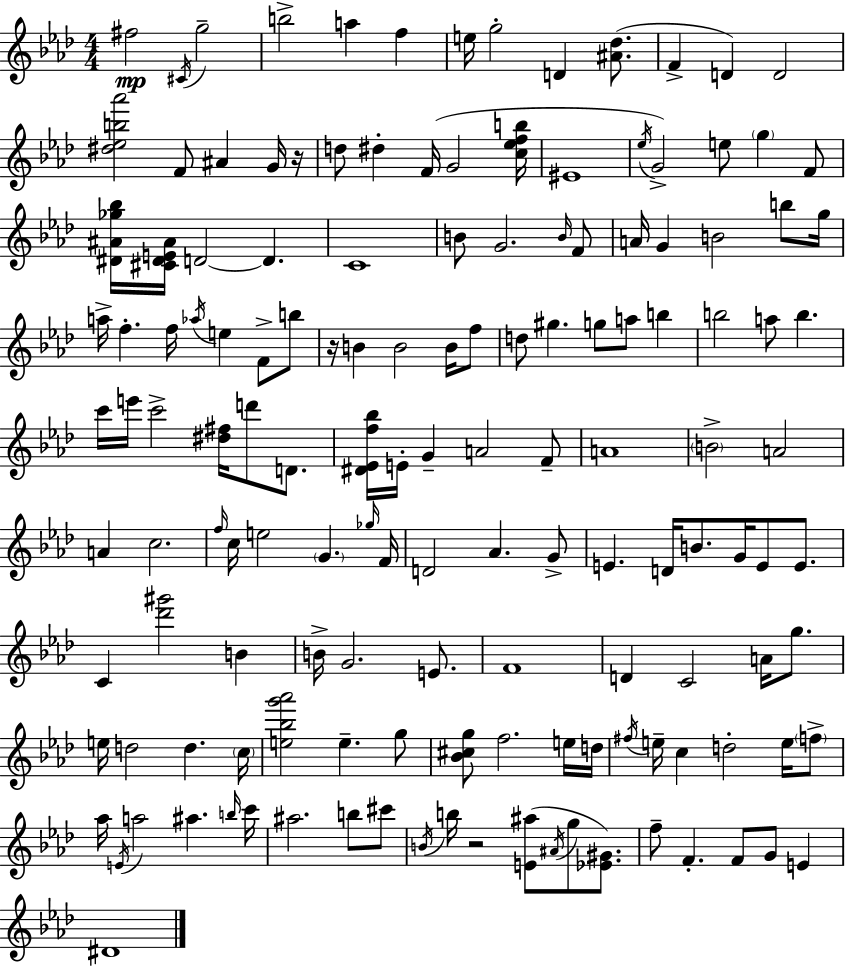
{
  \clef treble
  \numericTimeSignature
  \time 4/4
  \key aes \major
  fis''2\mp \acciaccatura { cis'16 } g''2-- | b''2-> a''4 f''4 | e''16 g''2-. d'4 <ais' des''>8.( | f'4-> d'4) d'2 | \break <dis'' ees'' b'' aes'''>2 f'8 ais'4 g'16 r16 | d''8 dis''4-. f'16( g'2 <c'' ees'' f'' b''>16 | eis'1 | \acciaccatura { ees''16 }) g'2-> e''8 \parenthesize g''4 f'8 | \break <dis' ais' ges'' bes''>16 <cis' dis' e' ais'>16 d'2~ d'4. | c'1 | b'8 g'2. \grace { b'16 } f'8 | a'16 g'4 b'2 b''8 g''16 | \break a''16-> f''4.-. f''16 \acciaccatura { aes''16 } e''4 f'8-> b''8 | r16 b'4 b'2 b'16 f''8 | d''8 gis''4. g''8 a''8 b''4 | b''2 a''8 b''4. | \break c'''16 e'''16 c'''2-> <dis'' fis''>16 d'''8 d'8. | <dis' ees' f'' bes''>16 e'16-. g'4-- a'2 f'8-- | a'1 | \parenthesize b'2-> a'2 | \break a'4 c''2. | \grace { f''16 } c''16 e''2 \parenthesize g'4. \grace { ges''16 } f'16 | d'2 aes'4. g'8-> | e'4. d'16 b'8. g'16 e'8 e'8. | \break c'4 <des''' gis'''>2 b'4 | b'16-> g'2. e'8. | f'1 | d'4 c'2 a'16 g''8. | \break e''16 d''2 d''4. \parenthesize c''16 | <e'' bes'' g''' aes'''>2 e''4.-- g''8 | <bes' cis'' g''>8 f''2. e''16 d''16 | \acciaccatura { fis''16 } e''16-- c''4 d''2-. e''16 \parenthesize f''8-> | \break aes''16 \acciaccatura { e'16 } a''2 ais''4. \grace { b''16 } c'''16 | ais''2. b''8 cis'''8 | \acciaccatura { b'16 } b''16 r2 <e' ais''>8( \acciaccatura { ais'16 } g''8 <ees' gis'>8.) | f''8-- f'4.-. f'8 g'8 e'4 | \break dis'1 | \bar "|."
}